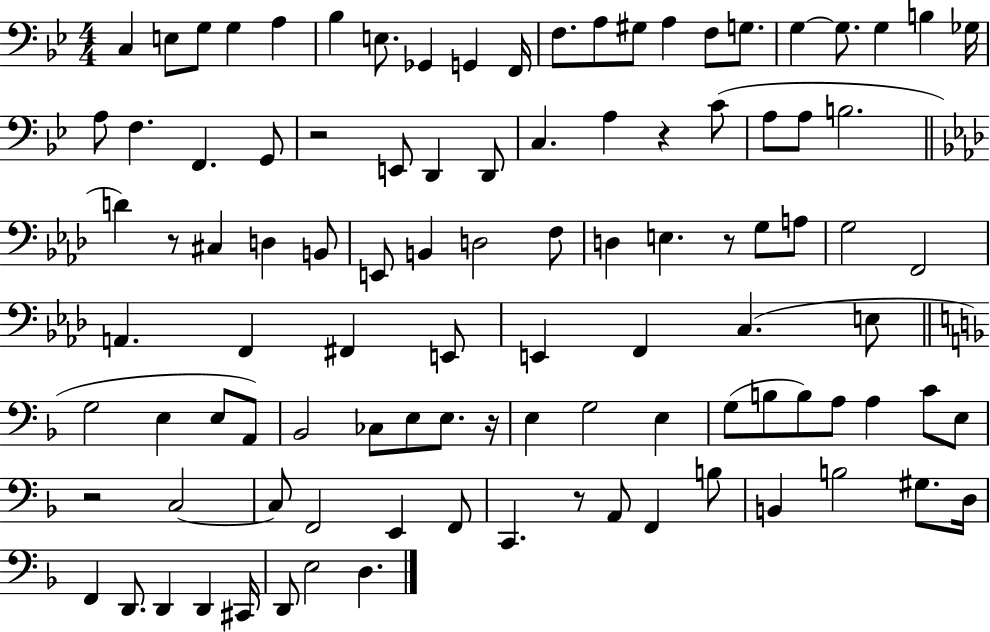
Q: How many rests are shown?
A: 7